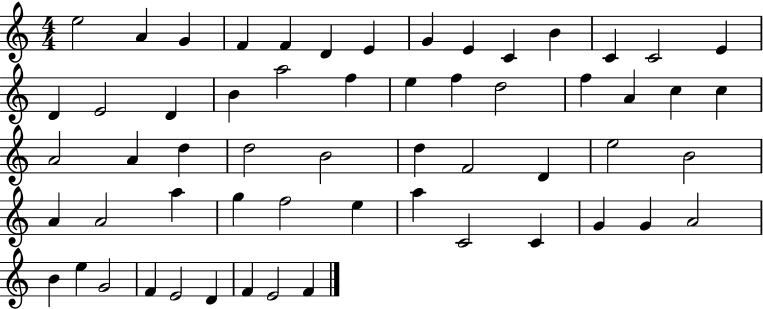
{
  \clef treble
  \numericTimeSignature
  \time 4/4
  \key c \major
  e''2 a'4 g'4 | f'4 f'4 d'4 e'4 | g'4 e'4 c'4 b'4 | c'4 c'2 e'4 | \break d'4 e'2 d'4 | b'4 a''2 f''4 | e''4 f''4 d''2 | f''4 a'4 c''4 c''4 | \break a'2 a'4 d''4 | d''2 b'2 | d''4 f'2 d'4 | e''2 b'2 | \break a'4 a'2 a''4 | g''4 f''2 e''4 | a''4 c'2 c'4 | g'4 g'4 a'2 | \break b'4 e''4 g'2 | f'4 e'2 d'4 | f'4 e'2 f'4 | \bar "|."
}